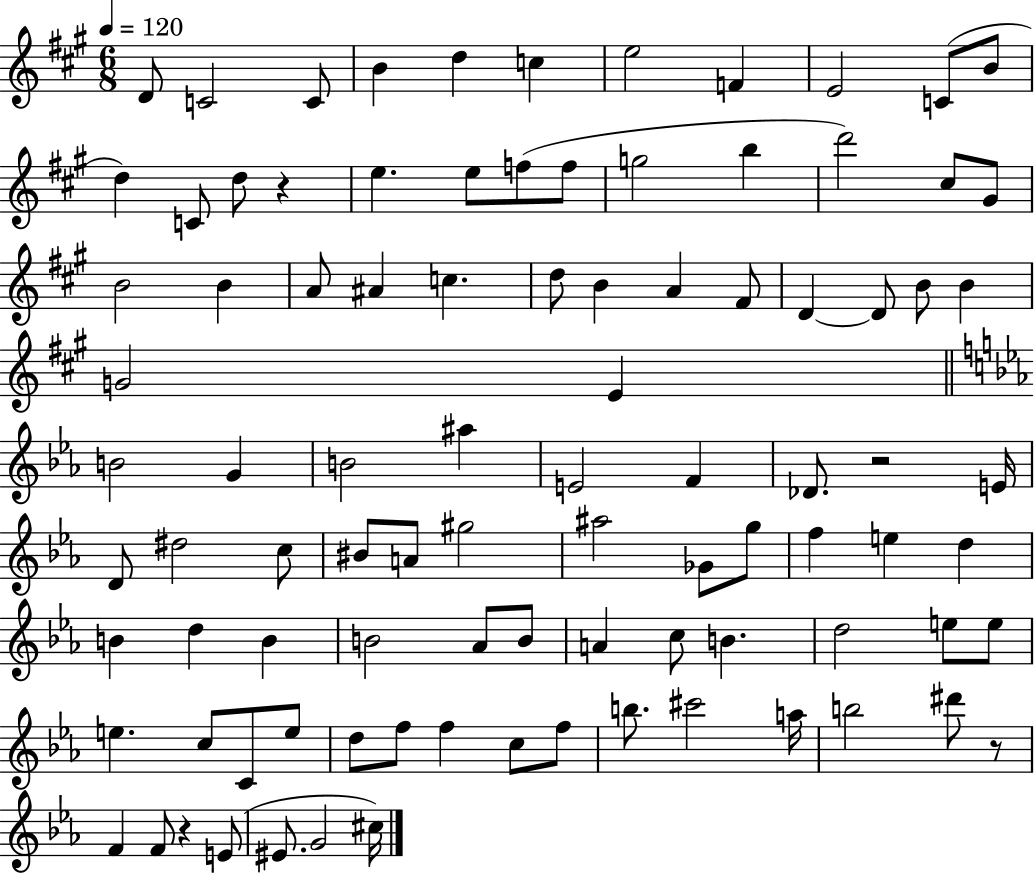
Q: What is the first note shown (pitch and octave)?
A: D4